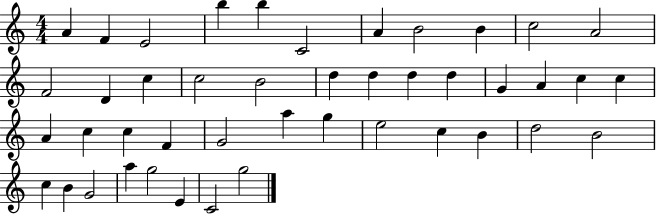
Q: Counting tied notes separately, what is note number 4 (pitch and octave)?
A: B5